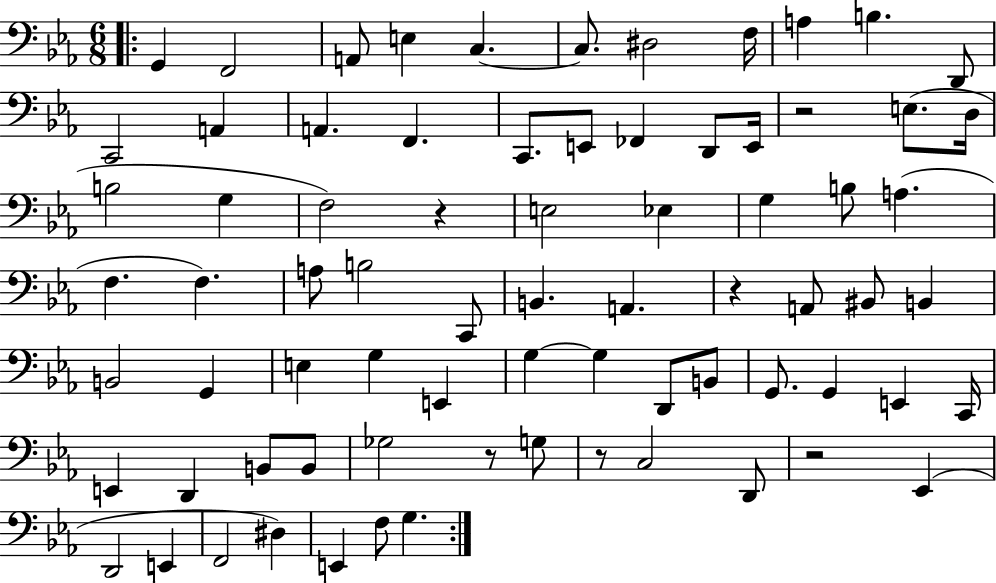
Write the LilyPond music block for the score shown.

{
  \clef bass
  \numericTimeSignature
  \time 6/8
  \key ees \major
  \repeat volta 2 { \bar ".|:" g,4 f,2 | a,8 e4 c4.~ | c8. dis2 f16 | a4 b4. d,8 | \break c,2 a,4 | a,4. f,4. | c,8. e,8 fes,4 d,8 e,16 | r2 e8.( d16 | \break b2 g4 | f2) r4 | e2 ees4 | g4 b8 a4.( | \break f4. f4.) | a8 b2 c,8 | b,4. a,4. | r4 a,8 bis,8 b,4 | \break b,2 g,4 | e4 g4 e,4 | g4~ g4 d,8 b,8 | g,8. g,4 e,4 c,16 | \break e,4 d,4 b,8 b,8 | ges2 r8 g8 | r8 c2 d,8 | r2 ees,4( | \break d,2 e,4 | f,2 dis4) | e,4 f8 g4. | }
}